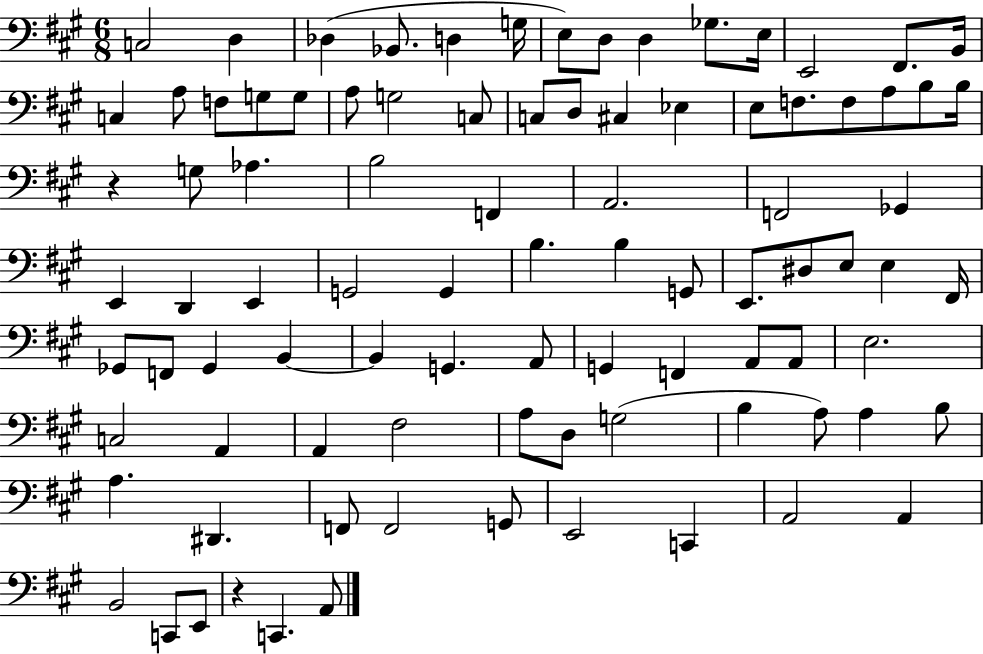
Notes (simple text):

C3/h D3/q Db3/q Bb2/e. D3/q G3/s E3/e D3/e D3/q Gb3/e. E3/s E2/h F#2/e. B2/s C3/q A3/e F3/e G3/e G3/e A3/e G3/h C3/e C3/e D3/e C#3/q Eb3/q E3/e F3/e. F3/e A3/e B3/e B3/s R/q G3/e Ab3/q. B3/h F2/q A2/h. F2/h Gb2/q E2/q D2/q E2/q G2/h G2/q B3/q. B3/q G2/e E2/e. D#3/e E3/e E3/q F#2/s Gb2/e F2/e Gb2/q B2/q B2/q G2/q. A2/e G2/q F2/q A2/e A2/e E3/h. C3/h A2/q A2/q F#3/h A3/e D3/e G3/h B3/q A3/e A3/q B3/e A3/q. D#2/q. F2/e F2/h G2/e E2/h C2/q A2/h A2/q B2/h C2/e E2/e R/q C2/q. A2/e